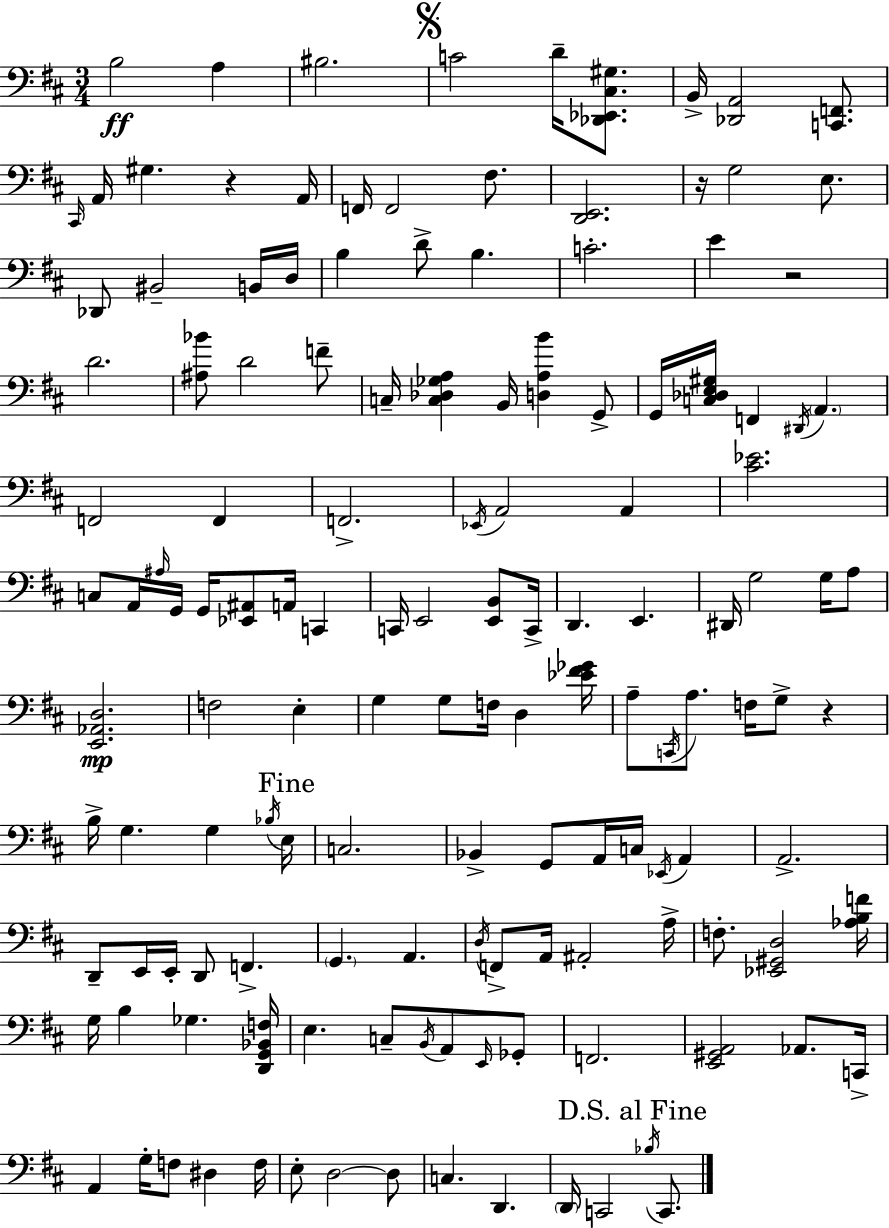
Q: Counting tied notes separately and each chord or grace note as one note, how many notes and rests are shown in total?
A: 140